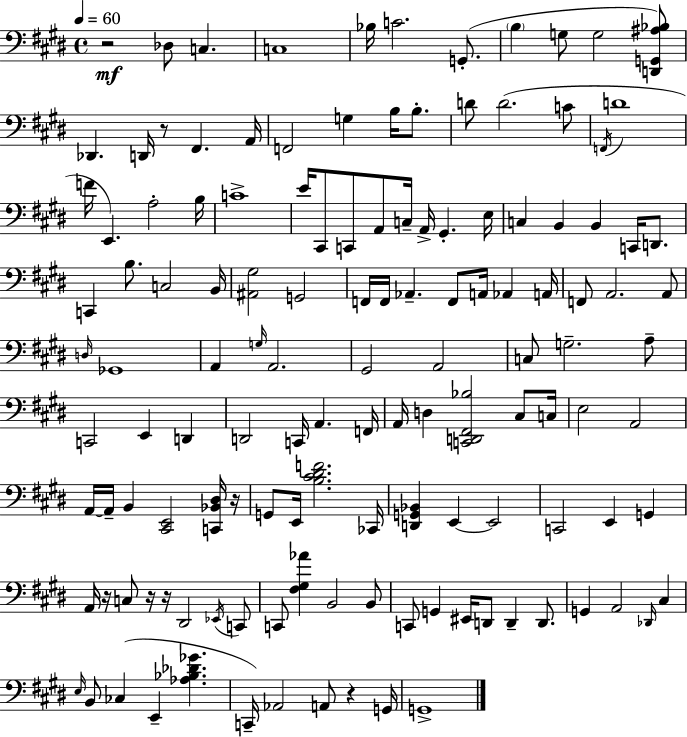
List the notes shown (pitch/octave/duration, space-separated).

R/h Db3/e C3/q. C3/w Bb3/s C4/h. G2/e. B3/q G3/e G3/h [D2,G2,A#3,Bb3]/e Db2/q. D2/s R/e F#2/q. A2/s F2/h G3/q B3/s B3/e. D4/e D4/h. C4/e {F2/s} D4/w F4/s E2/q. A3/h B3/s C4/w E4/s C#2/e C2/e A2/e C3/s A2/s G#2/q. E3/s C3/q B2/q B2/q C2/s D2/e. C2/q B3/e. C3/h B2/s [A#2,G#3]/h G2/h F2/s F2/s Ab2/q. F2/e A2/s Ab2/q A2/s F2/e A2/h. A2/e {D3/s} Gb2/w A2/q {G3/s} A2/h. G#2/h A2/h C3/e G3/h. A3/e C2/h E2/q D2/q D2/h C2/s A2/q. F2/s A2/s D3/q [C2,D2,F#2,Bb3]/h C#3/e C3/s E3/h A2/h A2/s A2/s B2/q [C#2,E2]/h [C2,Bb2,D#3]/s R/s G2/e E2/s [B3,C#4,D#4,F4]/h. Cb2/s [D2,G2,Bb2]/q E2/q E2/h C2/h E2/q G2/q A2/s R/s C3/e R/s R/s D#2/h {Eb2/s} C2/e C2/e [F#3,G#3,Ab4]/q B2/h B2/e C2/e G2/q E#2/s D2/e D2/q D2/e. G2/q A2/h {Db2/s} C#3/q {E3/s} B2/e Cb3/q E2/q [Ab3,Bb3,Db4,Gb4]/q. C2/s Ab2/h A2/e R/q G2/s G2/w